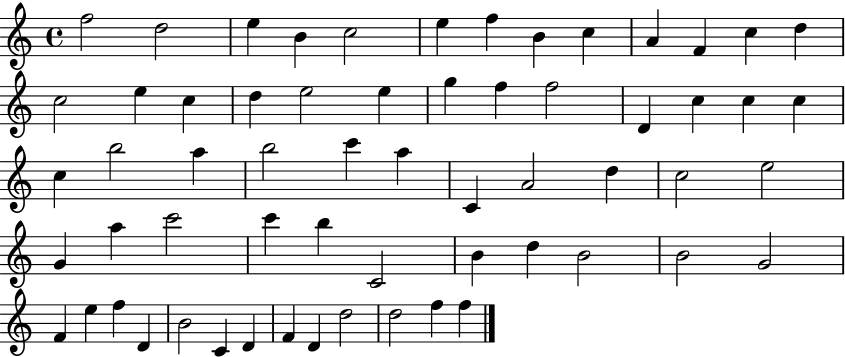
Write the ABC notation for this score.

X:1
T:
M:C
L:1/8
K:C
f4 d4 | e2 B2 c4 | e2 f2 B2 c2 | A2 F2 c2 d2 |
c4 e2 c2 | d2 e4 e2 | g2 f2 f4 | D2 c2 c2 c2 |
c2 b4 a2 | b4 c'2 a2 | C2 A4 d2 | c4 e4 |
G2 a2 c'4 | c'2 b2 C4 | B2 d2 B4 | B4 G4 |
F2 e2 f2 D2 | B4 C2 D2 | F2 D2 d4 | d4 f2 f2 |]